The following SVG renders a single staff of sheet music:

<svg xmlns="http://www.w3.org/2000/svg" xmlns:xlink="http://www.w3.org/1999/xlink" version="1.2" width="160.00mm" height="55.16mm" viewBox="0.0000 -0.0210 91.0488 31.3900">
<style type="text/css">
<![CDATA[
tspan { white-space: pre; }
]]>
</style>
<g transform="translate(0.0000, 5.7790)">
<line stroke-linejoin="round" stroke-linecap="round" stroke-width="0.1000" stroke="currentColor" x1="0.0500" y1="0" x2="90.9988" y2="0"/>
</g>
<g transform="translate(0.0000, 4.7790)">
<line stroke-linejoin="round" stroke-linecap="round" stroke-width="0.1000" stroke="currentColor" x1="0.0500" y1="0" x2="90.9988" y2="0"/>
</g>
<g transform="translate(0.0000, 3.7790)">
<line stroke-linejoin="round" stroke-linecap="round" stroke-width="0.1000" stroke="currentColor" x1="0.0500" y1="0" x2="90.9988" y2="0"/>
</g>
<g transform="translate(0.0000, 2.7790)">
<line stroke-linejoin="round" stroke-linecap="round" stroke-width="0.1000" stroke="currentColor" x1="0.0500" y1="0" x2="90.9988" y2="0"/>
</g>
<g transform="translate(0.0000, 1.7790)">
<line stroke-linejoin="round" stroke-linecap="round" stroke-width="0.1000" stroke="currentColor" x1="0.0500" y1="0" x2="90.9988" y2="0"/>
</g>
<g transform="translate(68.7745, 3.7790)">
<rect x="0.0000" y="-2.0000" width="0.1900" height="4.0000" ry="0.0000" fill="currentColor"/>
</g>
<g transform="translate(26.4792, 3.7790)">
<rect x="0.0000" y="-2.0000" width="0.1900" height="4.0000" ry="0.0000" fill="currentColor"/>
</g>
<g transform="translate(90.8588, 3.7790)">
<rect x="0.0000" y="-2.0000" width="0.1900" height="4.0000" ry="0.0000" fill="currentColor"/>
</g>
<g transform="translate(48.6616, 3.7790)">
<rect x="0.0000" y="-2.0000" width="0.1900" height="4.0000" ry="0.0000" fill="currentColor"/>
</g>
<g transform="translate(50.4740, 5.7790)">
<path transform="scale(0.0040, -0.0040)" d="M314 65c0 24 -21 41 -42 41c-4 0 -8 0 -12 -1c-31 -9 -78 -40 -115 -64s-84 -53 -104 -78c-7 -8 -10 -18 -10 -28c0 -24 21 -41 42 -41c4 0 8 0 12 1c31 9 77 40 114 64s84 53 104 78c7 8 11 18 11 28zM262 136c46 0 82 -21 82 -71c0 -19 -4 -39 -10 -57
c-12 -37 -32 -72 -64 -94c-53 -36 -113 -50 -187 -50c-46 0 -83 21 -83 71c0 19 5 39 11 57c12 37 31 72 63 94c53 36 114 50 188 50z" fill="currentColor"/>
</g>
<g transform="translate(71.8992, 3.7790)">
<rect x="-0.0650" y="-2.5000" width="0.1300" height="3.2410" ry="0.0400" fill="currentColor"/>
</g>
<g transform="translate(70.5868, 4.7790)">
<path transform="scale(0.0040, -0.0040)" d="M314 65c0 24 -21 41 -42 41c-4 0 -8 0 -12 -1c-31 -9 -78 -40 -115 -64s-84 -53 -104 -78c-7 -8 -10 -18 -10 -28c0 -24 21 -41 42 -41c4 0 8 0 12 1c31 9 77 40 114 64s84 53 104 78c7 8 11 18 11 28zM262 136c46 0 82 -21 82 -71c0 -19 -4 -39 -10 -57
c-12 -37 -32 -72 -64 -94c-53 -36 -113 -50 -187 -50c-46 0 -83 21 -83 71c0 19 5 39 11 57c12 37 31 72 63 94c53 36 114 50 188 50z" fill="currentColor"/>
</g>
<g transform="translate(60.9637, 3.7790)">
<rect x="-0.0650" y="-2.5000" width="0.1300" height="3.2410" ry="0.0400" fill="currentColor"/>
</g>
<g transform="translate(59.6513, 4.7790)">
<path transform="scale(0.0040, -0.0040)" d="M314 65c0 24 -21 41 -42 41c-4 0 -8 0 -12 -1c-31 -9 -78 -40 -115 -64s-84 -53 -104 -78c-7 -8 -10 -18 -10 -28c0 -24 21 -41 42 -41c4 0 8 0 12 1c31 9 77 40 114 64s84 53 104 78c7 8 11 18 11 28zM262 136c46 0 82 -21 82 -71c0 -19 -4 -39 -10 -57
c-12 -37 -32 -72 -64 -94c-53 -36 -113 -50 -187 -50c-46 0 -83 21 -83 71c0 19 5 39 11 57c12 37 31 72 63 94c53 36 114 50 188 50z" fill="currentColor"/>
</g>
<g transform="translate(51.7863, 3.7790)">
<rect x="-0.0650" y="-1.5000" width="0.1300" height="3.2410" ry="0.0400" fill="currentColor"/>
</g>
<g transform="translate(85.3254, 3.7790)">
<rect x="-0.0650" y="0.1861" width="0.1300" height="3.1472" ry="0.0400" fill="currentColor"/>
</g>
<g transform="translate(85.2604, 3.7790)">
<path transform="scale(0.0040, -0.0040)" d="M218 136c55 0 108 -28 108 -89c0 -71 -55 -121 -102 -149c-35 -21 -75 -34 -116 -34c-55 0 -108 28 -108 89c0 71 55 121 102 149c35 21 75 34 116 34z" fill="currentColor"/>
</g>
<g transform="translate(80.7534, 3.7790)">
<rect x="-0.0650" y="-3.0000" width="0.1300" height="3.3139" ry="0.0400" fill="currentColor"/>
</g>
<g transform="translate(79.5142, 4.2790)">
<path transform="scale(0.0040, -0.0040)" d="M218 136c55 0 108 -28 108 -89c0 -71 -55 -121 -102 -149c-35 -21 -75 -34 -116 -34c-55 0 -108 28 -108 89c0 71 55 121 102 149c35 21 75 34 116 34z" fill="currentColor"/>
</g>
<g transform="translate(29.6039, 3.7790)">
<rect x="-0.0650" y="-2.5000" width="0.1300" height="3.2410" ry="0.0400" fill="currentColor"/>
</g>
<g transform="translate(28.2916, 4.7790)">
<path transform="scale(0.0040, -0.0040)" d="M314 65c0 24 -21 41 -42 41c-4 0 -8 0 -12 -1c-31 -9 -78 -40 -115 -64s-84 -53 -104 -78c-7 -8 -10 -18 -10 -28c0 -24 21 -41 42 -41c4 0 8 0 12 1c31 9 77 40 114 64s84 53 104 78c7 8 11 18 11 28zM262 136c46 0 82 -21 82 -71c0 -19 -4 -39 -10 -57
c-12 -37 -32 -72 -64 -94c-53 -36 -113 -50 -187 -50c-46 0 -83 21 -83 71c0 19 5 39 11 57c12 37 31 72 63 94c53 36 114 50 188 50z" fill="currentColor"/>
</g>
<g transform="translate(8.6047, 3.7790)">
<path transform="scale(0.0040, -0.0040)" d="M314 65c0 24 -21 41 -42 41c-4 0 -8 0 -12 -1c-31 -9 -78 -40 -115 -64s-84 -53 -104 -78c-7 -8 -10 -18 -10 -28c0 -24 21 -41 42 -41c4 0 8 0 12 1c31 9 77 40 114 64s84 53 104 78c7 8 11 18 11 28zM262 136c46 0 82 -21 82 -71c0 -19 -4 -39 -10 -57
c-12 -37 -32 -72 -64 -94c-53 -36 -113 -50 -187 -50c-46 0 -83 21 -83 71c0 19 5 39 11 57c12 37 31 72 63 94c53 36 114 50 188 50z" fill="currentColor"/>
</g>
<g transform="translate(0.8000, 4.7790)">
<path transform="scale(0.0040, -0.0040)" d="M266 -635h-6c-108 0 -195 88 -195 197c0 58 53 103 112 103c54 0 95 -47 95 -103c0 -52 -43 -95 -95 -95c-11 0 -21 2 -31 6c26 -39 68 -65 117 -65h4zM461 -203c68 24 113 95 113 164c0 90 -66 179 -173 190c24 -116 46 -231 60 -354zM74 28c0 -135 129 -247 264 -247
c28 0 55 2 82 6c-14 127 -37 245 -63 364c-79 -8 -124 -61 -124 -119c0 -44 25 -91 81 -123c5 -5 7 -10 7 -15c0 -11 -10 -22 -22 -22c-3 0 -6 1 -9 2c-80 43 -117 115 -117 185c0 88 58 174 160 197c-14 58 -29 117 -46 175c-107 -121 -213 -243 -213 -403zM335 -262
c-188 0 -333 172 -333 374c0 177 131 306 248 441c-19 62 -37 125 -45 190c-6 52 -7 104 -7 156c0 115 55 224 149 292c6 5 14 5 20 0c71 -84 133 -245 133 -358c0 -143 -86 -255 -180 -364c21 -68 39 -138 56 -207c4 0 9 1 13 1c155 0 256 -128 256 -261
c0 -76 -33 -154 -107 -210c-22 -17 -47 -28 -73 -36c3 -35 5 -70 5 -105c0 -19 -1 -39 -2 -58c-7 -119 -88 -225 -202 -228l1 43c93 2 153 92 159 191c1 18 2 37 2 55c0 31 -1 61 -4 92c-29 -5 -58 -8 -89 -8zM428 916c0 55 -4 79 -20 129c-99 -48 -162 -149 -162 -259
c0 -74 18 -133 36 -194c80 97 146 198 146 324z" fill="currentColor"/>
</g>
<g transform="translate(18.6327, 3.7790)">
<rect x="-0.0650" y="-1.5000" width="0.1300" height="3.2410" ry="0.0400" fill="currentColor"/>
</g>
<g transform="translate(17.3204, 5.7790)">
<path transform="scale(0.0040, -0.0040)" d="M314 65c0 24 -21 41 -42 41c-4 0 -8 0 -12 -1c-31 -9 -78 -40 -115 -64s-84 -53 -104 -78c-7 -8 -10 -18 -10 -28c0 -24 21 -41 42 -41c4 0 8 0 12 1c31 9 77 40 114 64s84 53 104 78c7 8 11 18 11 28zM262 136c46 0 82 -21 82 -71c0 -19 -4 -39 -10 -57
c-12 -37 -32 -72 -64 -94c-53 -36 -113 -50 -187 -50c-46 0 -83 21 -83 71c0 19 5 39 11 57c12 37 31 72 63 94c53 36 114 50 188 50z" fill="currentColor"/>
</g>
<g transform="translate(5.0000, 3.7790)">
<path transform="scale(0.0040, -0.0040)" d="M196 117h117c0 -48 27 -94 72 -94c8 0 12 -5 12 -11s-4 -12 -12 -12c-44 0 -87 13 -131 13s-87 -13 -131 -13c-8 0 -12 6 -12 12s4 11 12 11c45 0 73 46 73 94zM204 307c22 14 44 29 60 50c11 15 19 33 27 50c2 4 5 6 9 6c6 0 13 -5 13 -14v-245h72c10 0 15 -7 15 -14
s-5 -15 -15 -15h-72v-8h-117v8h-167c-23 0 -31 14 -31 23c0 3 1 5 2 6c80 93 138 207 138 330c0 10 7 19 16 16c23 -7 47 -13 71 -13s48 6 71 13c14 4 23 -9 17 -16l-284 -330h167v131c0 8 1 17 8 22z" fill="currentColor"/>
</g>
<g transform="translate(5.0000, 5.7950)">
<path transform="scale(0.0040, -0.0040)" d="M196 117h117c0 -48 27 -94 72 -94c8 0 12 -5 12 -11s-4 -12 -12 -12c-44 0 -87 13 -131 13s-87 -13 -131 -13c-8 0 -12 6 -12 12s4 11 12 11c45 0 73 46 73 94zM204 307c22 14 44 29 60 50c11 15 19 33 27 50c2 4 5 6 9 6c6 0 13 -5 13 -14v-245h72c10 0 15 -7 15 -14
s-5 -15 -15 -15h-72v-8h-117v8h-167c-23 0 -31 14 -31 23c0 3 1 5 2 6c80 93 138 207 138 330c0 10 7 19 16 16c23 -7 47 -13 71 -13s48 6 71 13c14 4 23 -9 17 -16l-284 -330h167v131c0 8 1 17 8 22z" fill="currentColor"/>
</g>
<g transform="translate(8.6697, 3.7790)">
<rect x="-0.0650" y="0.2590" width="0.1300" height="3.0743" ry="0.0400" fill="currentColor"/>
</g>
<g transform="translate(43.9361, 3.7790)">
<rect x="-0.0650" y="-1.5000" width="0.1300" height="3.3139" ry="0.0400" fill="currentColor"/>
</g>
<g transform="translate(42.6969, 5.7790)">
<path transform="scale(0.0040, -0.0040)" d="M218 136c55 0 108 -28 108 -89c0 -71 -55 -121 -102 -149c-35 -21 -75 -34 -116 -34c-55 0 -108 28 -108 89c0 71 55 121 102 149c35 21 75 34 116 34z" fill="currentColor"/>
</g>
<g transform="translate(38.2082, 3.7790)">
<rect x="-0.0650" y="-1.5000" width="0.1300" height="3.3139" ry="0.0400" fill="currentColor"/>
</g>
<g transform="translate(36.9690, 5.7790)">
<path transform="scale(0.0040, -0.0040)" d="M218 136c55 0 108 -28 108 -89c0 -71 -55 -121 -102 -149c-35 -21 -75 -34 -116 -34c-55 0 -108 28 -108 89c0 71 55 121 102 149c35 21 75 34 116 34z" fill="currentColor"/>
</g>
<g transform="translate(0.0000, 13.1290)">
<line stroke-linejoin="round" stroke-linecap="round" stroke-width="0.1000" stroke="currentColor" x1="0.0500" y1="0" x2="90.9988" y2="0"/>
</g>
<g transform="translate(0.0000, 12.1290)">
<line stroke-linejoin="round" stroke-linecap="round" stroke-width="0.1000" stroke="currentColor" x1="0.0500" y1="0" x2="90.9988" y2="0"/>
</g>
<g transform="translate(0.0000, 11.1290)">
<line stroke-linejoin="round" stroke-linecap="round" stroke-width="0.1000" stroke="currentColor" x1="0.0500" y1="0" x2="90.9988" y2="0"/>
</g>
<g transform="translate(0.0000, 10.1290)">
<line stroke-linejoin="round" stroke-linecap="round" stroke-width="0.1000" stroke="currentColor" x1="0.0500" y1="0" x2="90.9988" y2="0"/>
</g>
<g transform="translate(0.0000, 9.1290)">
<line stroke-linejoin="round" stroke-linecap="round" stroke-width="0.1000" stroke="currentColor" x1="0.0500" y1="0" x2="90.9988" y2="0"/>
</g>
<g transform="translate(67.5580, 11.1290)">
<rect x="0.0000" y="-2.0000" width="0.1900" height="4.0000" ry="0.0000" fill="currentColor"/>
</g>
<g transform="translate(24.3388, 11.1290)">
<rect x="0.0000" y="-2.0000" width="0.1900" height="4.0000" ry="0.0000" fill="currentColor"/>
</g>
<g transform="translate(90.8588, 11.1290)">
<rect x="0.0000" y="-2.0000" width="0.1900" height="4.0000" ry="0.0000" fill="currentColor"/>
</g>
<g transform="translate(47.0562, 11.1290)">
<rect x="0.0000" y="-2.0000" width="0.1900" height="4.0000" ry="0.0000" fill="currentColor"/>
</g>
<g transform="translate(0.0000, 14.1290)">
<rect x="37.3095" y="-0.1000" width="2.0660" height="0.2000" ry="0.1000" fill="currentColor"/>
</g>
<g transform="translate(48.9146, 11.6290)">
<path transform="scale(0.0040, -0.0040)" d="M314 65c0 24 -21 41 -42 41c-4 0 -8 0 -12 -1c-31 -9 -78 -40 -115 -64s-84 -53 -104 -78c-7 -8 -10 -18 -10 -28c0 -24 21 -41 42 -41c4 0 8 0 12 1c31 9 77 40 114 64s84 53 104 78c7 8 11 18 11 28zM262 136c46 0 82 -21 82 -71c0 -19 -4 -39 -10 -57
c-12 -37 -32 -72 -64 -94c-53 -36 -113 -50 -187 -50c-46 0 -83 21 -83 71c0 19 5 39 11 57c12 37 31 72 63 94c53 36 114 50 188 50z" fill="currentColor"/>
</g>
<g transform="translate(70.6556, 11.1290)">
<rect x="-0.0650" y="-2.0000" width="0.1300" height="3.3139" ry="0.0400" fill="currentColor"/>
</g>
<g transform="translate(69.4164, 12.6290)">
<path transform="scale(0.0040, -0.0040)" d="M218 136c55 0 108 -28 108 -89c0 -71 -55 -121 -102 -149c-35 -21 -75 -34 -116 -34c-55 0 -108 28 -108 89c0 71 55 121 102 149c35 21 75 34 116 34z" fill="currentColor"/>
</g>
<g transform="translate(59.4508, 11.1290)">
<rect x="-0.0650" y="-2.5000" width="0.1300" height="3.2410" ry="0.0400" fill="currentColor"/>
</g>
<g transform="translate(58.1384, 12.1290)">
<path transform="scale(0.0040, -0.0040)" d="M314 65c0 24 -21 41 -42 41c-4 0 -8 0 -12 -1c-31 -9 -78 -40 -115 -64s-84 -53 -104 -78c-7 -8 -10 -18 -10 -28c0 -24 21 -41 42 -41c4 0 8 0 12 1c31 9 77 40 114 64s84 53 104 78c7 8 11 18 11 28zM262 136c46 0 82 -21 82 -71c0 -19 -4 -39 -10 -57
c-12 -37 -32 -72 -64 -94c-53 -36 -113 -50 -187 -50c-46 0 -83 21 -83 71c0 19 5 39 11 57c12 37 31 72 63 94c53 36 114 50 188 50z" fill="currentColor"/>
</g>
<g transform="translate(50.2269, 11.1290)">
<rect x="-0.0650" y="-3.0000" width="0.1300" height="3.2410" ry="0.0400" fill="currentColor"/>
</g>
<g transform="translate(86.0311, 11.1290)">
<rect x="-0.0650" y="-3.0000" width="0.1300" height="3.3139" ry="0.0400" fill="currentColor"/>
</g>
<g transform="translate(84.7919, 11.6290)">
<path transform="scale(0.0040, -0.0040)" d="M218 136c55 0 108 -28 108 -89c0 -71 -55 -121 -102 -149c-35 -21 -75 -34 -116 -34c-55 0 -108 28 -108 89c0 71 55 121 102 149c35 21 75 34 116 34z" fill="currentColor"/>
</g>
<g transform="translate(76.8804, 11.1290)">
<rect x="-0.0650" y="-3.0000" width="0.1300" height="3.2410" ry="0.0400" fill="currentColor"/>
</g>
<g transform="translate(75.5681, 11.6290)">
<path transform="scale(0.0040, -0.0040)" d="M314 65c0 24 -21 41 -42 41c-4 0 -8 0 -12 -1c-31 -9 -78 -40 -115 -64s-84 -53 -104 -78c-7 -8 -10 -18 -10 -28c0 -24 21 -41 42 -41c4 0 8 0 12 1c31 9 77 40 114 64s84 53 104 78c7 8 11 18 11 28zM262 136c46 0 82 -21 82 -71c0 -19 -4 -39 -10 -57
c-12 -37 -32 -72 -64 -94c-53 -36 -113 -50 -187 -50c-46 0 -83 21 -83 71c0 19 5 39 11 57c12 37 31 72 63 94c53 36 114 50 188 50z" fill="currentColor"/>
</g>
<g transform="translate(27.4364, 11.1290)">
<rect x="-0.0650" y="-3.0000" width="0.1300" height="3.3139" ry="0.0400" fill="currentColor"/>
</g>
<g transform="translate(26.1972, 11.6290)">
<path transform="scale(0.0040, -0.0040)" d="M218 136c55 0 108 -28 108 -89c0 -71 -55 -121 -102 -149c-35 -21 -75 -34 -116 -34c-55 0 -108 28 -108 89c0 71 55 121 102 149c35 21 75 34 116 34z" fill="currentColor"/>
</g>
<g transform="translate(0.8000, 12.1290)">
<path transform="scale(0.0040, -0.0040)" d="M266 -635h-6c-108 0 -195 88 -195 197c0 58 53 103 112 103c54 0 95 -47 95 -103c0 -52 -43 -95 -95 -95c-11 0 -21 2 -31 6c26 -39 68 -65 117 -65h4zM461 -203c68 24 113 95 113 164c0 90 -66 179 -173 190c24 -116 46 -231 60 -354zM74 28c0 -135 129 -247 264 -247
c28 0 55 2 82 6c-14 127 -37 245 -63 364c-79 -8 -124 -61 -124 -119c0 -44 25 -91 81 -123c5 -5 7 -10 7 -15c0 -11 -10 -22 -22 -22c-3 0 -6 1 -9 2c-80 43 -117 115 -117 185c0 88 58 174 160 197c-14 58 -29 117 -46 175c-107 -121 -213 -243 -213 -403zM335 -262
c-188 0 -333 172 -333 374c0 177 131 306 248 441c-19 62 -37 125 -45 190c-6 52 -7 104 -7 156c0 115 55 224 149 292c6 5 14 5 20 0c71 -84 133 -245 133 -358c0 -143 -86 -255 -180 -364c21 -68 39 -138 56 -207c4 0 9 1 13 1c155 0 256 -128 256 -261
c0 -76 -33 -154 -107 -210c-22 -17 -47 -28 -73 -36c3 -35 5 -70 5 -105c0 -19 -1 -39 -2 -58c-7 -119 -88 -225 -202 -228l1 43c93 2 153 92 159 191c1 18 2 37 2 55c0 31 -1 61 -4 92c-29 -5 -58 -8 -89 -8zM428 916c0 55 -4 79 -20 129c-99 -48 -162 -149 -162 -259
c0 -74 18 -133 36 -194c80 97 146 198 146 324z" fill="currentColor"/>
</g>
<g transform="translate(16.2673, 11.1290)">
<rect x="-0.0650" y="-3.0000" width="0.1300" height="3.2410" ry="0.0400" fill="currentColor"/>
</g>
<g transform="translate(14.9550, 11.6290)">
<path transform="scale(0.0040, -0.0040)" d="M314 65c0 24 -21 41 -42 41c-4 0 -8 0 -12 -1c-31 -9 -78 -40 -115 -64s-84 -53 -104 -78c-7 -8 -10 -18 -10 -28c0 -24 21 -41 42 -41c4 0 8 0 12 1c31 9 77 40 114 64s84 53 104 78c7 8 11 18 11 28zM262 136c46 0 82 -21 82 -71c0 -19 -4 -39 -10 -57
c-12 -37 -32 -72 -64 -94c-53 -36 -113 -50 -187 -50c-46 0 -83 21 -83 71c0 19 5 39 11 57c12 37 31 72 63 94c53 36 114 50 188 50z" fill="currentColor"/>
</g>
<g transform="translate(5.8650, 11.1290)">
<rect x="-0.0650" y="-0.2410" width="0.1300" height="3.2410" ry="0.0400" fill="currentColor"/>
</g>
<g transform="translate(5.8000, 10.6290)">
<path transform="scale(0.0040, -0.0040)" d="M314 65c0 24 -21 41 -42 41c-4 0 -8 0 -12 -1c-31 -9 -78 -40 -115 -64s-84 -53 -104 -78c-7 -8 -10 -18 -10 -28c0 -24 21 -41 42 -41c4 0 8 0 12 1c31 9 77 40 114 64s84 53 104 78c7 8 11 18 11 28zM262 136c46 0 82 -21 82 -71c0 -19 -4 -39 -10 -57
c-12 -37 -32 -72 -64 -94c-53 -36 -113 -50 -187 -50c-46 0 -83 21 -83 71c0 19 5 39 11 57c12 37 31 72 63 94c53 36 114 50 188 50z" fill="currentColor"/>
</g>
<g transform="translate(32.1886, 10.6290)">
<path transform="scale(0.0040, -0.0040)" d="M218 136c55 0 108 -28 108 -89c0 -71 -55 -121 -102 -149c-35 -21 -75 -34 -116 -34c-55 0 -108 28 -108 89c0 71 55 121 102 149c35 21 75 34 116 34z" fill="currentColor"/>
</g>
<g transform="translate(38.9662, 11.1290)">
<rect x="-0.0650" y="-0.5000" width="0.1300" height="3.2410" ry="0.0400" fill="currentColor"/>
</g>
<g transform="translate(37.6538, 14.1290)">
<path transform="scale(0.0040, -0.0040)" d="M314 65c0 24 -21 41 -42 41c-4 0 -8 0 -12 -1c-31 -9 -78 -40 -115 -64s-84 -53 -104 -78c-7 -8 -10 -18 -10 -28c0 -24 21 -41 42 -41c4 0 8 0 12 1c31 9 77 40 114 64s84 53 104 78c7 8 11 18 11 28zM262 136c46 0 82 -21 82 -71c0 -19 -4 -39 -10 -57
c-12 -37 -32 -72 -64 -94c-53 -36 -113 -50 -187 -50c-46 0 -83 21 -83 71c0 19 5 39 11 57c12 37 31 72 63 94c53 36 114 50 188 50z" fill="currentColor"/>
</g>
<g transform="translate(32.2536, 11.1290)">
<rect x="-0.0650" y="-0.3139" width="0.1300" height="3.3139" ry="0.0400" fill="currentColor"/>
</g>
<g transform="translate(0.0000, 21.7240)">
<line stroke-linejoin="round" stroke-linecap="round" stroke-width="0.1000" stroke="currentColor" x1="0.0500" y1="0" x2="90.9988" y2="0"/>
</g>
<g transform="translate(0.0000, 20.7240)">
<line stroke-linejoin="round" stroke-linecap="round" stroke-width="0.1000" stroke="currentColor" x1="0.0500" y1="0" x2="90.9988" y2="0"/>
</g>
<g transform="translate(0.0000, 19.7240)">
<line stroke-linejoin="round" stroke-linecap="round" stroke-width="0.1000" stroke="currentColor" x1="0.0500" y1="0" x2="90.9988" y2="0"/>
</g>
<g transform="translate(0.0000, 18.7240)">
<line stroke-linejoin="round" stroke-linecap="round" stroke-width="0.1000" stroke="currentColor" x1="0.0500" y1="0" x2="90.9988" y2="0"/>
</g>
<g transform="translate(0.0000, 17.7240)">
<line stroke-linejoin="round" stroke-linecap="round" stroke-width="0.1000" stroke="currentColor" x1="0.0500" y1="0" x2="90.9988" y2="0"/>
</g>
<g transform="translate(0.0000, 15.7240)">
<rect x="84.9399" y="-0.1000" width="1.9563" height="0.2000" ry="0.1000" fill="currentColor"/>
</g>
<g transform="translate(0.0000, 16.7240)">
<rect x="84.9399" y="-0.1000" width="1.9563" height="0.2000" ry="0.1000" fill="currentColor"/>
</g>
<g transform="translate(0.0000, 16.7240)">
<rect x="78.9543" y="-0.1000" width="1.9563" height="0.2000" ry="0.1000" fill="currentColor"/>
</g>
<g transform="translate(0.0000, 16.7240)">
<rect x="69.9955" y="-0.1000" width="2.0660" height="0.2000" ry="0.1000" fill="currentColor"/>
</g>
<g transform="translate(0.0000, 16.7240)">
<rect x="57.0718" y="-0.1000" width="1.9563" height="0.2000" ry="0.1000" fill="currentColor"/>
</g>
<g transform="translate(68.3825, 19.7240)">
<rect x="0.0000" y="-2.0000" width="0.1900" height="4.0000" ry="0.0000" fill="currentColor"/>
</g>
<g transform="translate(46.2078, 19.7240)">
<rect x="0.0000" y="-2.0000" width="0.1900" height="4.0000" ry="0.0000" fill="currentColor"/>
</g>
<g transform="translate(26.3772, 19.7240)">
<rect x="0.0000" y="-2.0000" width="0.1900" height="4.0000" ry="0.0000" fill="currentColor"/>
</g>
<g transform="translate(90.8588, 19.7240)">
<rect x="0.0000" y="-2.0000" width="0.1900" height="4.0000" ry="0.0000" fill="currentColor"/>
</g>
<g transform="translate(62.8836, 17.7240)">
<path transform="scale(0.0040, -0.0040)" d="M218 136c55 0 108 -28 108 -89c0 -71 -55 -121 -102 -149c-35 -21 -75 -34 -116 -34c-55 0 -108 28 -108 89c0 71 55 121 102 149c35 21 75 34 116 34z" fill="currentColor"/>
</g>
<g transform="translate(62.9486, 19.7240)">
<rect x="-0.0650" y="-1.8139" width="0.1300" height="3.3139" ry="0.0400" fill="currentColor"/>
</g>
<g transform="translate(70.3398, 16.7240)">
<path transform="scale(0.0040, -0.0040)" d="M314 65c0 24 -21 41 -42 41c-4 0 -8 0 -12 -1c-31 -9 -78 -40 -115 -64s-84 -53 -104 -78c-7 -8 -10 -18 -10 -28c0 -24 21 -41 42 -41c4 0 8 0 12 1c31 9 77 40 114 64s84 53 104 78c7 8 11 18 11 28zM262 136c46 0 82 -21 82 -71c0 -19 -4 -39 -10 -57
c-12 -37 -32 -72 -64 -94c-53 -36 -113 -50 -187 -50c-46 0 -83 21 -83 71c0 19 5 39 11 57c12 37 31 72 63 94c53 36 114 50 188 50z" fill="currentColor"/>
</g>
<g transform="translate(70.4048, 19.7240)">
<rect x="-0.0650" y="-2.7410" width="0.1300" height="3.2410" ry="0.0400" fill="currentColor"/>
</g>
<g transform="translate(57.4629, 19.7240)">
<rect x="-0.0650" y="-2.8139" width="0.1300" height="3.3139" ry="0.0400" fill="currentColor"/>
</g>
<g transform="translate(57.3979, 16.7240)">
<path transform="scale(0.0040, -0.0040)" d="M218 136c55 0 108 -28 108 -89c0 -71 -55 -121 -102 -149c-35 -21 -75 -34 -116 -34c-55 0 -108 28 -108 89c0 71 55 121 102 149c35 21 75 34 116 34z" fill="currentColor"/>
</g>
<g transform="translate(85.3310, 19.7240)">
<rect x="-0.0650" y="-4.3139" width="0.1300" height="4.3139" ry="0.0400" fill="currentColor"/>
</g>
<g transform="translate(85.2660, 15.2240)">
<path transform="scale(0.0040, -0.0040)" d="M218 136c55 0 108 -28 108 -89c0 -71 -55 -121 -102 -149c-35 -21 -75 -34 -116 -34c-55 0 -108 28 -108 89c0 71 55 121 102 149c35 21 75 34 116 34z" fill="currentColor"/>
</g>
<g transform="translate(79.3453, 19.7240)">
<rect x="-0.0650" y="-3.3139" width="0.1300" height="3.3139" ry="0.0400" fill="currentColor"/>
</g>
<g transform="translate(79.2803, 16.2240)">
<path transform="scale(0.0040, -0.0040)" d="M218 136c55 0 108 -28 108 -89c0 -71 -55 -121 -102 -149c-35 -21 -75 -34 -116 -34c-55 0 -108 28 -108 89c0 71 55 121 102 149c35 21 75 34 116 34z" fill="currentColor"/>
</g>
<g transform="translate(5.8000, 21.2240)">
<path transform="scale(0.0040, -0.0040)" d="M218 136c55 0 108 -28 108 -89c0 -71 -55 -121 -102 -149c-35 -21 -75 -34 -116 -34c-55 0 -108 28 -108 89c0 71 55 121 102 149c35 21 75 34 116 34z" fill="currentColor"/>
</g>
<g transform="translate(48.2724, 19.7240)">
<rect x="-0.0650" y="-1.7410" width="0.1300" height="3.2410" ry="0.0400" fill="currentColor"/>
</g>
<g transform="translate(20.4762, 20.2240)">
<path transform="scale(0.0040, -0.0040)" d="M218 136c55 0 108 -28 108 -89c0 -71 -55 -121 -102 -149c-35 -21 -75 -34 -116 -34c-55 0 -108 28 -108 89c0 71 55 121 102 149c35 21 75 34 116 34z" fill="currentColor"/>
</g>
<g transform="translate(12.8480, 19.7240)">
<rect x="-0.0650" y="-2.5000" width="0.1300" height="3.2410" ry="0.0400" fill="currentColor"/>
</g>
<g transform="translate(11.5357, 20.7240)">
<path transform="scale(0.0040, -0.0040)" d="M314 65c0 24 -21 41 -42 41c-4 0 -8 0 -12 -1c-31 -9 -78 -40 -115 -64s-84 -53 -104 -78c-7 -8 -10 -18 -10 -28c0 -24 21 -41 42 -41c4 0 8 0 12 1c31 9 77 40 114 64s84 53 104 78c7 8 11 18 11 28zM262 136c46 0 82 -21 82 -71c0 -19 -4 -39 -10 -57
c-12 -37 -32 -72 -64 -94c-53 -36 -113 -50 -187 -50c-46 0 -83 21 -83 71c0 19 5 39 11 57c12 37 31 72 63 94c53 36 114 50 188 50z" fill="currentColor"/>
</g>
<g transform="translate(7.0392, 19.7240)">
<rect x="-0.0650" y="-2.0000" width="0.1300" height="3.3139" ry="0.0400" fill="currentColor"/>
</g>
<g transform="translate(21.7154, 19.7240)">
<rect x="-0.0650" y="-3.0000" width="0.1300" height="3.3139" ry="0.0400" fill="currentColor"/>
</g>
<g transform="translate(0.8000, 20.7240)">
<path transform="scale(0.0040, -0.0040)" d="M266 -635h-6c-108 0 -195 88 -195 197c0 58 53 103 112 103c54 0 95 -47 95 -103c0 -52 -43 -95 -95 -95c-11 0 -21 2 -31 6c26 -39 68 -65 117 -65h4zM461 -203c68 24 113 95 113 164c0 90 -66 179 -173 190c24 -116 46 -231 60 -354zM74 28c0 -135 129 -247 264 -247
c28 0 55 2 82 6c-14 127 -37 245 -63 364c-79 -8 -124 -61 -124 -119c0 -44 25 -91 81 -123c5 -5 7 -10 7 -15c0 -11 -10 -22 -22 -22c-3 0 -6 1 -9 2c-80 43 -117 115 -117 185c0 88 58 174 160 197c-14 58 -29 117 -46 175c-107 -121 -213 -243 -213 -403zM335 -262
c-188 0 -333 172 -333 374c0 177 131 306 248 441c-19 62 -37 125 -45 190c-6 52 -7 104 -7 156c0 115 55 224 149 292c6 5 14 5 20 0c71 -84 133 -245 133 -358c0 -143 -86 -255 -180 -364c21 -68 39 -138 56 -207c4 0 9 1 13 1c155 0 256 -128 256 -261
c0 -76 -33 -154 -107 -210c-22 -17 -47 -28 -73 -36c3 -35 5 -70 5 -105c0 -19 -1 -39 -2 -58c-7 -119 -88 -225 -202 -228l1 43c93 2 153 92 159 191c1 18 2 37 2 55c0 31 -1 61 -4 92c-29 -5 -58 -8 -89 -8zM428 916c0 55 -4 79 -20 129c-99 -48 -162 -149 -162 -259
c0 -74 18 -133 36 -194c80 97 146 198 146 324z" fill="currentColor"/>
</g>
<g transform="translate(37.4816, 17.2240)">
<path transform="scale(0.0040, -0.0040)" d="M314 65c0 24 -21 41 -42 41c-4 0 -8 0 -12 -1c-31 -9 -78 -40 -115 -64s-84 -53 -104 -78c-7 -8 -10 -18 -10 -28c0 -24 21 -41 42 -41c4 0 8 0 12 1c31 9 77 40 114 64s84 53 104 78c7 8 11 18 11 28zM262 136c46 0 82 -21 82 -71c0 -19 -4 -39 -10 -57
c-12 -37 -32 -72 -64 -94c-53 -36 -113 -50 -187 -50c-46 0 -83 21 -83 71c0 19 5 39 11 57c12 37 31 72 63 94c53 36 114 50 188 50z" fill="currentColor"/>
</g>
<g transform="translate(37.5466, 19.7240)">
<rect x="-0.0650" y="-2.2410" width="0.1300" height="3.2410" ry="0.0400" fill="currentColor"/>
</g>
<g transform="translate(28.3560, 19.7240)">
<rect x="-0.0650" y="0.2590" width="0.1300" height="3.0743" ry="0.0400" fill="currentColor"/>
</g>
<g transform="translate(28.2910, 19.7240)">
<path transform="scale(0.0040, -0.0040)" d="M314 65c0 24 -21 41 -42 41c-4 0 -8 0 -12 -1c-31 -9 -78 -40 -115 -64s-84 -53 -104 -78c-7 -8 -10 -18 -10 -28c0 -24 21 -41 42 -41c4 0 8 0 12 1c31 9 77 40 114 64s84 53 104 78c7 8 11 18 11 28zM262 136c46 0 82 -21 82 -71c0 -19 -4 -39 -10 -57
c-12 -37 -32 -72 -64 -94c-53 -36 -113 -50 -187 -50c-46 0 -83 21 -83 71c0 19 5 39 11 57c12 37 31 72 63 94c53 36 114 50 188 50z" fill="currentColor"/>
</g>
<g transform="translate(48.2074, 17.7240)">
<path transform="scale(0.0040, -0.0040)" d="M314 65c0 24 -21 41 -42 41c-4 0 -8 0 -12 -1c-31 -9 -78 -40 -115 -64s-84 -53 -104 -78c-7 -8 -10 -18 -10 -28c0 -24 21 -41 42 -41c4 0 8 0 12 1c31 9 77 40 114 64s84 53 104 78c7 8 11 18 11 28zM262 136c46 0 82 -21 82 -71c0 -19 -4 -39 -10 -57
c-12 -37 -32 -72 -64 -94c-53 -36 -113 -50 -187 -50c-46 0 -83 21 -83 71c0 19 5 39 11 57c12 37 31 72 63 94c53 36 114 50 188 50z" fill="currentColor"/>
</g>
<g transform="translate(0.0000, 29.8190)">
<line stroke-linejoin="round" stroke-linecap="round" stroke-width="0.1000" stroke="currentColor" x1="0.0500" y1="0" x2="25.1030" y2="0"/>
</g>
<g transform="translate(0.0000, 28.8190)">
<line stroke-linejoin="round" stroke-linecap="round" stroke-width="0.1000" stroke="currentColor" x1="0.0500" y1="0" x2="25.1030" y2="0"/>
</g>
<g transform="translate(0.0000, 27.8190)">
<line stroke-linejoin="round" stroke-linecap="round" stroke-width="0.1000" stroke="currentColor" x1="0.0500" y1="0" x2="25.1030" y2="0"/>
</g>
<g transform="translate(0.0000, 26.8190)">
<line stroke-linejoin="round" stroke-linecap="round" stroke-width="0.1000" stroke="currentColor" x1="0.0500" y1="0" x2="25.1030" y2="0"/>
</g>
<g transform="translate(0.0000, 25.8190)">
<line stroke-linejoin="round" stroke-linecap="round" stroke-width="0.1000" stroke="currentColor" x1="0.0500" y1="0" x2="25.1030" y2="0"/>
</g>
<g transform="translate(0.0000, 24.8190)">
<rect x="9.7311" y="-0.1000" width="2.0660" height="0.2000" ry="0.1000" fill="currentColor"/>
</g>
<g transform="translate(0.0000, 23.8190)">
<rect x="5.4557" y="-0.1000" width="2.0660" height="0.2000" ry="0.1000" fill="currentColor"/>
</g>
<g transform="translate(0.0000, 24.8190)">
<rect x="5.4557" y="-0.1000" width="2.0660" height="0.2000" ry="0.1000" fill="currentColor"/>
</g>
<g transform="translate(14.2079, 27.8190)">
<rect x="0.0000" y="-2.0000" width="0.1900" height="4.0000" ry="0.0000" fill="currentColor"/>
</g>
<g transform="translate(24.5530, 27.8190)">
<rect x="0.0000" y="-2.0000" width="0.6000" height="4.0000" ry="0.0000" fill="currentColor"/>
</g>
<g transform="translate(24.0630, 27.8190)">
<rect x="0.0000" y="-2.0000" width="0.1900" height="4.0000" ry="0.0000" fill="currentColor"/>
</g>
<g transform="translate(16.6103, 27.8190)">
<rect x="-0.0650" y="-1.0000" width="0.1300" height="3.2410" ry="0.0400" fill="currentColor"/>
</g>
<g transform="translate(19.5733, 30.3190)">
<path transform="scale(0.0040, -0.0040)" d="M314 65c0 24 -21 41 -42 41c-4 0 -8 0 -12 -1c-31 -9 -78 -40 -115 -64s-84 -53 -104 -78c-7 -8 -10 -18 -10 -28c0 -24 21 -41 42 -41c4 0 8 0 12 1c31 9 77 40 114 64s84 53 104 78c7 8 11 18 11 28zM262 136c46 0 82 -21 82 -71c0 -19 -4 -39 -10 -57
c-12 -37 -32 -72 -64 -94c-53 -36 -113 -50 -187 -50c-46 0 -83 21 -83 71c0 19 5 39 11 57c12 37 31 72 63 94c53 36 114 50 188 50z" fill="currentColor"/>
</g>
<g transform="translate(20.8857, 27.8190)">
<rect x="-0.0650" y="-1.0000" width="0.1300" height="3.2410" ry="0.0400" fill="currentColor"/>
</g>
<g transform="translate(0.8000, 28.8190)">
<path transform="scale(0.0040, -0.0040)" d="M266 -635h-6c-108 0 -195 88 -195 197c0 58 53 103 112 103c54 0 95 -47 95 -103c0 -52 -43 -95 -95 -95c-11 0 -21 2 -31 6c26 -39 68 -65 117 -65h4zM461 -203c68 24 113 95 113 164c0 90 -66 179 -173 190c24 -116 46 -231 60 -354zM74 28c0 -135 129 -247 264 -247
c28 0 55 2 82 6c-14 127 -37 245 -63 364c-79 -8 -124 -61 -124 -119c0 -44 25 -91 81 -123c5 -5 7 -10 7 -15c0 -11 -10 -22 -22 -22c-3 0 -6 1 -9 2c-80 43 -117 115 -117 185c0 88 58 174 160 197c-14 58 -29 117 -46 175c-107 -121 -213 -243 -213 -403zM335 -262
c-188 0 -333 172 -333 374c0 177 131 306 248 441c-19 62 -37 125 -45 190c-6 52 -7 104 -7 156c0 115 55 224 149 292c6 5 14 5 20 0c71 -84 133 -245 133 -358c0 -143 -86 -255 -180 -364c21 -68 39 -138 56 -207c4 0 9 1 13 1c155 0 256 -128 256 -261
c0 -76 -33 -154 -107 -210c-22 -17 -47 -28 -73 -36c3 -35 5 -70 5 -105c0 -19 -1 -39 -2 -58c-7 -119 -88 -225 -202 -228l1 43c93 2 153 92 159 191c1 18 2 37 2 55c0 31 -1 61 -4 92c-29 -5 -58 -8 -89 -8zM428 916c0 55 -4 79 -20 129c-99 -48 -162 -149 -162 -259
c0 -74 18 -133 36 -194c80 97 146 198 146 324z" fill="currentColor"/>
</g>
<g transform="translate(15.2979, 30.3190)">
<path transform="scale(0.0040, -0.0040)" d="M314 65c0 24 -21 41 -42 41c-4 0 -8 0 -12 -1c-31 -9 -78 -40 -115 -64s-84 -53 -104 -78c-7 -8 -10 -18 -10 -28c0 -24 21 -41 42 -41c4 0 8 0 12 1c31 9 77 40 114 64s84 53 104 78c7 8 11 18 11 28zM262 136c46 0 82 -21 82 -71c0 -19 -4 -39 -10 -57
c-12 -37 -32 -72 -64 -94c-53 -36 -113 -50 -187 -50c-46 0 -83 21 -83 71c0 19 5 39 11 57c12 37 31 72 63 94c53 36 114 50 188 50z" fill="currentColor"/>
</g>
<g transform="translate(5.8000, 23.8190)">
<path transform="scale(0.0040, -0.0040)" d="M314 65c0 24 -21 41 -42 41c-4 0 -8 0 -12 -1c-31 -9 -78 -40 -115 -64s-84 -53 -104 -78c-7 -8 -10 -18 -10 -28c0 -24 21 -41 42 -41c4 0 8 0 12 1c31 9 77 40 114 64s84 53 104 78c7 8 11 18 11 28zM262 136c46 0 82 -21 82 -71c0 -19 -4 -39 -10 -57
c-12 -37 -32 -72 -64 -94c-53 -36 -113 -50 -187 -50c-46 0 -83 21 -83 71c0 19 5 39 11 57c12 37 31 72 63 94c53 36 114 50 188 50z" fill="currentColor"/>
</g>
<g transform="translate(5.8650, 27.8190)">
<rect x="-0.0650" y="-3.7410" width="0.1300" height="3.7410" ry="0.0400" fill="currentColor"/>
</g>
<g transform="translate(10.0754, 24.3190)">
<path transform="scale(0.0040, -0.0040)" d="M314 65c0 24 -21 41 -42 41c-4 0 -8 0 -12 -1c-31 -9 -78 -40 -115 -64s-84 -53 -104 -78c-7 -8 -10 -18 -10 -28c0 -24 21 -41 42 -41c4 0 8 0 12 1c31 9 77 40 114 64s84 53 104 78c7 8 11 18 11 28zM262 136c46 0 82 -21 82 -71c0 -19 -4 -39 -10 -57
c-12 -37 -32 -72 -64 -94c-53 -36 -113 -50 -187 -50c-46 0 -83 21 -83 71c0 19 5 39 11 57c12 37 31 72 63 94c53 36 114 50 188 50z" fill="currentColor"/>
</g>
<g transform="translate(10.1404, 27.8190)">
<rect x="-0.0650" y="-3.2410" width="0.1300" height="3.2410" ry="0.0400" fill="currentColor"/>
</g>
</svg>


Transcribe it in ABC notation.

X:1
T:
M:4/4
L:1/8
K:C
B4 E4 | G4 E2 E2 | E4 G4 | G4 A2 B2 |
c4 A4 | A2 c2 C4 | A4 G4 | F2 A4 A2 |
F2 G4 A2 | B4 g4 | f4 a2 f2 | a4 b2 d'2 |
c'4 b4 | D4 D4 |]